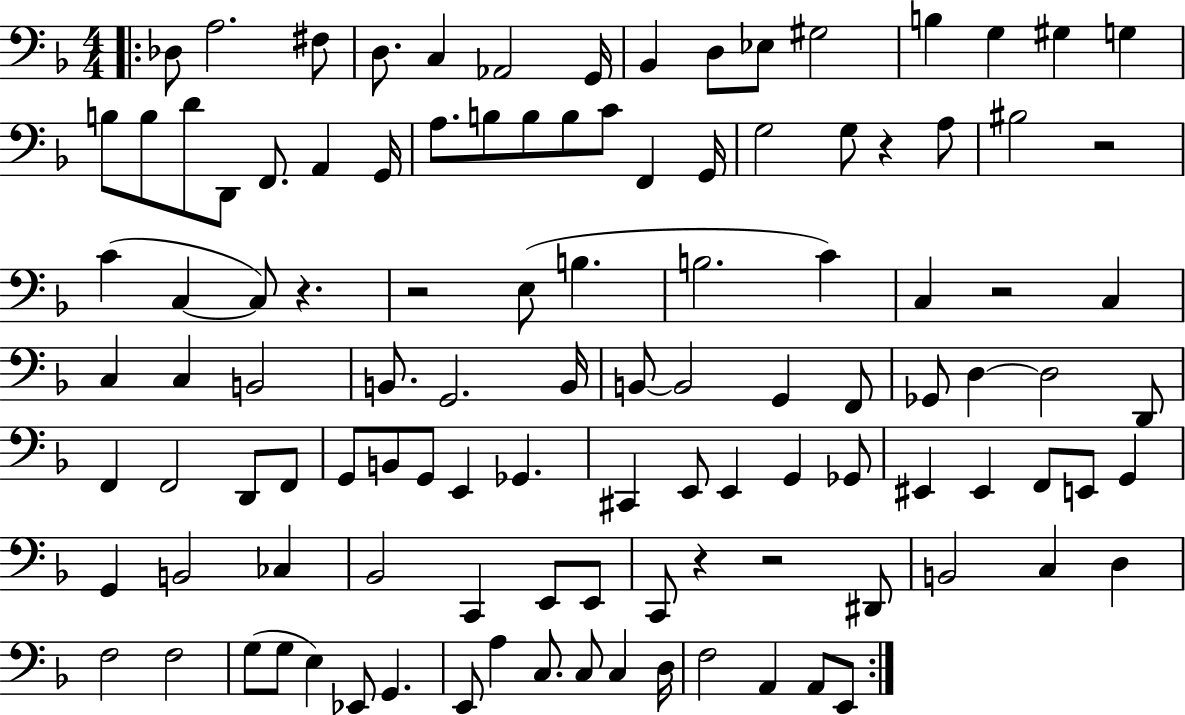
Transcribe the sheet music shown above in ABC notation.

X:1
T:
M:4/4
L:1/8
K:F clef=bass
|: _D, A,6 ^F, | D,3/2 C,2 _A,,4 G,,/2 | B,,2 D, _E, ^G,4 | =B,2 G,2 ^G,2 =G,2 |
=B, =B, D D,, F,,3/2 A,,2 G,,/2 | A,3/2 =B, =B, =B, C F,,2 G,,/2 | G,4 G, z2 A, | ^B,4 z4 |
(C2 C,2- C,) z3 | z4 (E, =B,3 | =B,6 C2) | C,2 z4 C,2 |
C,2 C,2 =B,,4 | =B,,3/2 G,,6 =B,,/2 | =B,,- =B,,4 G,,2 F,, | _G,, D,2- D,4 D,, |
F,,2 F,,4 D,, F,, | G,, =B,, G,, E,,2 _G,,3 | ^C,,2 E,, E,,2 G,,2 _G,, | ^E,,2 ^E,,2 F,, =E,, G,,2 |
G,,2 =B,,4 _C,2 | B,,4 C,,2 E,, E,, | C,, z2 z4 ^D,, | =B,,4 C,2 D,2 |
F,4 F,4 | (G, G, E,2) _E,, G,,3 | E,, A,2 C,3/2 C, C,2 D,/2 | F,4 A,,2 A,, E,, :|